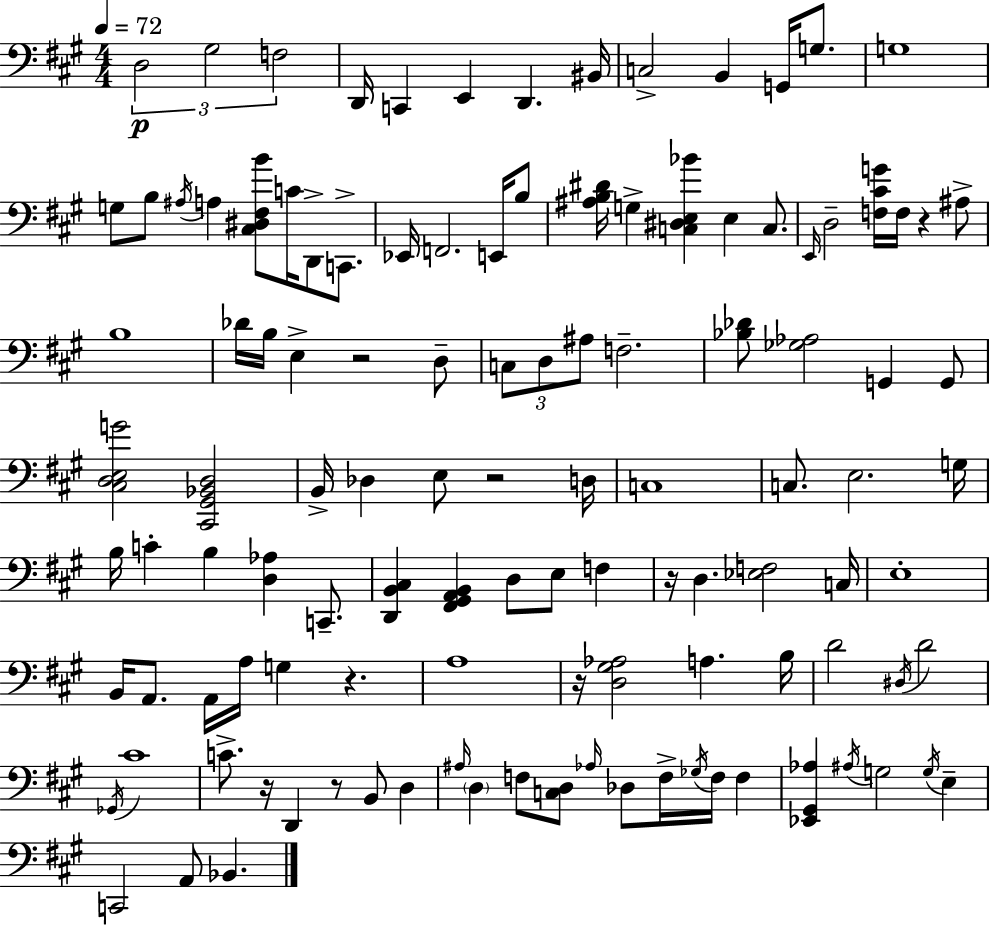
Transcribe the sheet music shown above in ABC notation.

X:1
T:
M:4/4
L:1/8
Q:1/4=72
K:A clef=bass
(3!p!D,4 G,4 =F,4 | D,,/2 =C,,2 E,,2 D,,3 ^B,,/2 | !accent!=C,4 B,,2 =G,,/2 =G,3/2 | =G,8 |
=G, B, {/^A,/2} =A,2 [C,^D,F,B] =C/2 !accent!=D,, !accent!=C,,3/2 | _E,,/2 =F,,6 =E,,/2 B, | [^A,B,^D]/2 !accent!=G,2 [=C,^D,E,_B]2 E,2 =C,3/2 | {E,,/2} !tenuto!D,4 [=F,C=G]/2 =F,/2 z2 !accent!^A, |
B,8 | _D/2 B,/2 !accent!E,2 z4 !tenuto!=D, | (3=C, D, ^A, !tenuto!=F,6 | [_B,_D] [_G,_A,]4 =G,,2 =G,, |
[C,D,E,=G]4 [C,,^G,,_B,,D,]4 | !accent!B,,/2 _D,2 E, z4 =D,/2 | =C,8 | =C,3/2 E,6 =G,/2 |
B,/2 .=C2 B,2 [D,_A,]2 !tenuto!=C,,3/2 | [D,,B,,C,]2 [F,,G,,A,,B,,]2 D, E, =F,2 | z/2 D,3 [_E,=F,]4 =C,/2 | .E,8 |
B,,/2 A,,3/2 A,,/2 A,/2 =G,2 z3 | A,8 | z/2 [D,G,_A,]4 =A,3 B,/2 | D4 {/^D,/2} =D4 |
{/_G,,/2} C8 | !accent!=C3/2 z/2 D,,2 z B,, D,2 | {^A,/2} D,2 =F, [=C,D,] {_A,/2} _D, !accent!=F,/2 {/_G,/2} =F,/2 =F,2 | [_E,,G,,_A,]2 {/^A,/2} =G,4 {/=G,/2} !tenuto!=E,2 |
=C,,4 A,, _B,,3 |]